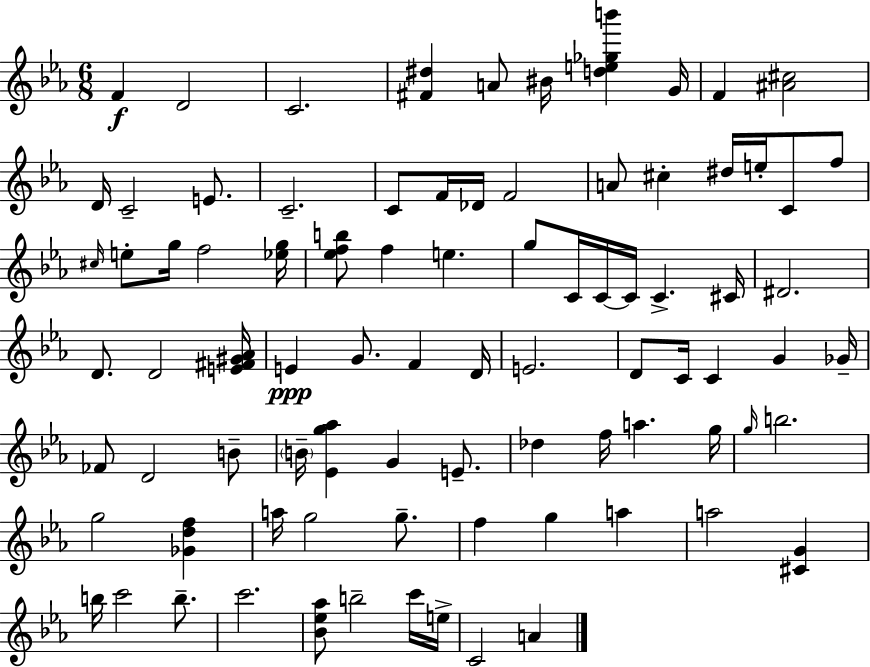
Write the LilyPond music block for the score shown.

{
  \clef treble
  \numericTimeSignature
  \time 6/8
  \key c \minor
  f'4\f d'2 | c'2. | <fis' dis''>4 a'8 bis'16 <d'' e'' ges'' b'''>4 g'16 | f'4 <ais' cis''>2 | \break d'16 c'2-- e'8. | c'2.-- | c'8 f'16 des'16 f'2 | a'8 cis''4-. dis''16 e''16-. c'8 f''8 | \break \grace { cis''16 } e''8-. g''16 f''2 <ees'' g''>16 | <ees'' f'' b''>8 f''4 e''4. | g''8 c'16 c'16~ c'16 c'4.-> cis'16 | dis'2. | \break d'8. d'2 <e' fis' gis' aes'>16 | e'4\ppp g'8. f'4 d'16 | e'2. | d'8 c'16 c'4 g'4 ges'16-- | \break fes'8 d'2 b'8-- | \parenthesize b'16-- <ees' g'' aes''>4 g'4 e'8.-- | des''4 f''16 a''4. g''16 | \grace { g''16 } b''2. | \break g''2 <ges' d'' f''>4 | a''16 g''2 g''8.-- | f''4 g''4 a''4 | a''2 <cis' g'>4 | \break b''16 c'''2 b''8.-- | c'''2. | <bes' ees'' aes''>8 b''2-- c'''16 e''16-> | c'2 a'4 | \break \bar "|."
}